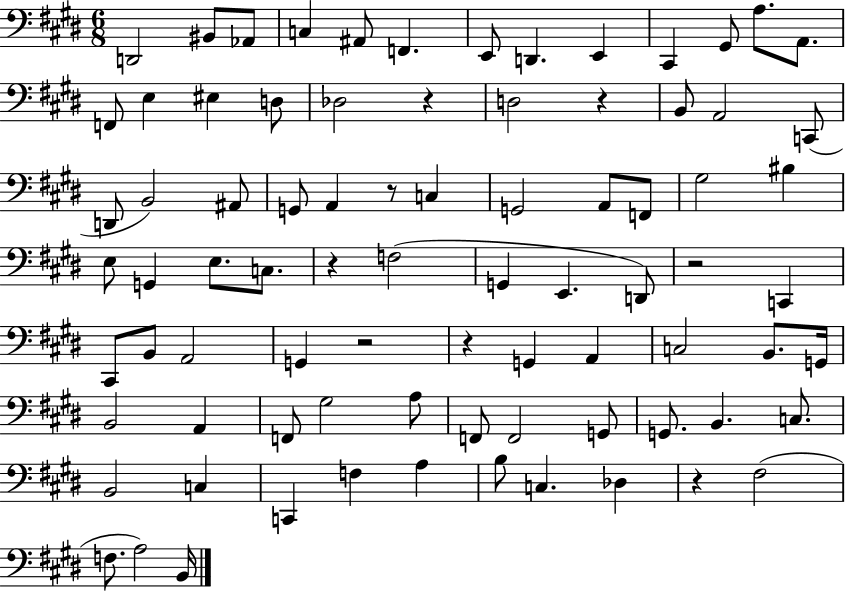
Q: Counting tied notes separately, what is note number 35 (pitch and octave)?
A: G2